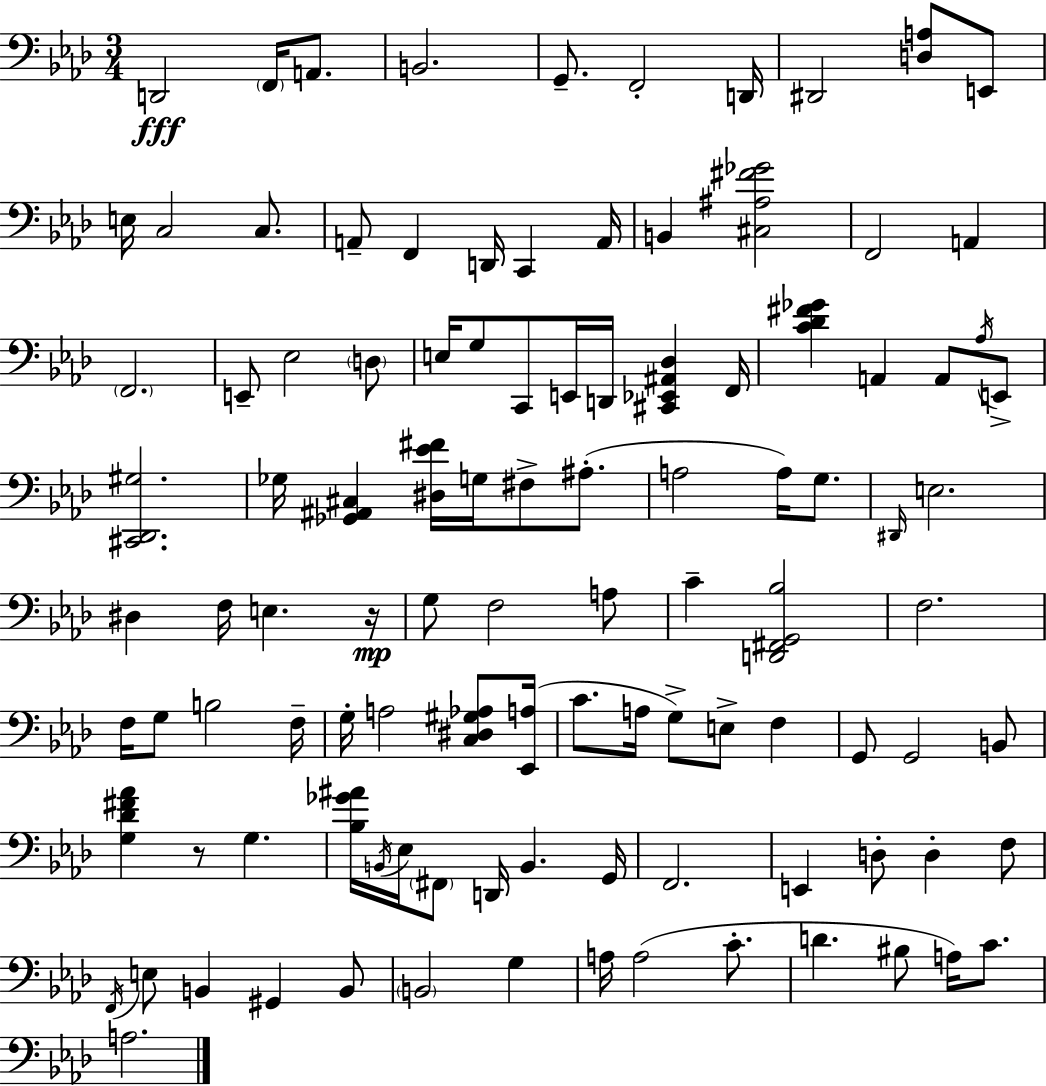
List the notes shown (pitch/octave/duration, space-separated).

D2/h F2/s A2/e. B2/h. G2/e. F2/h D2/s D#2/h [D3,A3]/e E2/e E3/s C3/h C3/e. A2/e F2/q D2/s C2/q A2/s B2/q [C#3,A#3,F#4,Gb4]/h F2/h A2/q F2/h. E2/e Eb3/h D3/e E3/s G3/e C2/e E2/s D2/s [C#2,Eb2,A#2,Db3]/q F2/s [C4,Db4,F#4,Gb4]/q A2/q A2/e {Ab3/s} E2/e [C#2,Db2,G#3]/h. Gb3/s [Gb2,A#2,C#3]/q [D#3,Eb4,F#4]/s G3/s F#3/e A#3/e. A3/h A3/s G3/e. {D#2/s} E3/h. D#3/q F3/s E3/q. R/s G3/e F3/h A3/e C4/q [D2,F#2,G2,Bb3]/h F3/h. F3/s G3/e B3/h F3/s G3/s A3/h [C3,D#3,G#3,Ab3]/e [Eb2,A3]/s C4/e. A3/s G3/e E3/e F3/q G2/e G2/h B2/e [G3,Db4,F#4,Ab4]/q R/e G3/q. [Bb3,Gb4,A#4]/s {B2/s} Eb3/s F#2/e D2/s B2/q. G2/s F2/h. E2/q D3/e D3/q F3/e {F2/s} E3/e B2/q G#2/q B2/e B2/h G3/q A3/s A3/h C4/e. D4/q. B#3/e A3/s C4/e. A3/h.